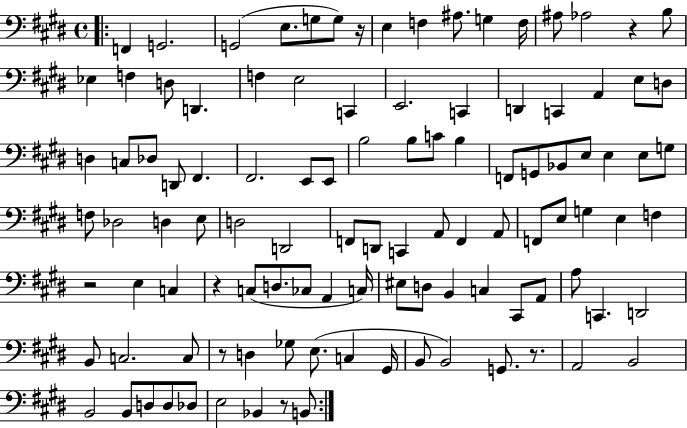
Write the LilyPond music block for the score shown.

{
  \clef bass
  \time 4/4
  \defaultTimeSignature
  \key e \major
  \repeat volta 2 { \bar ".|:" f,4 g,2. | g,2( e8. g8 g8) r16 | e4 f4 ais8. g4 f16 | ais8 aes2 r4 b8 | \break ees4 f4 d8 d,4. | f4 e2 c,4 | e,2. c,4 | d,4 c,4 a,4 e8 d8 | \break d4 c8 des8 d,8 fis,4. | fis,2. e,8 e,8 | b2 b8 c'8 b4 | f,8 g,8 bes,8 e8 e4 e8 g8 | \break f8 des2 d4 e8 | d2 d,2 | f,8 d,8 c,4 a,8 f,4 a,8 | f,8 e8 g4 e4 f4 | \break r2 e4 c4 | r4 c8( d8. ces8 a,4 c16) | eis8 d8 b,4 c4 cis,8 a,8 | a8 c,4. d,2 | \break b,8 c2. c8 | r8 d4 ges8 e8.( c4 gis,16 | b,8 b,2) g,8. r8. | a,2 b,2 | \break b,2 b,8 d8 d8 des8 | e2 bes,4 r8 b,8 | }
}